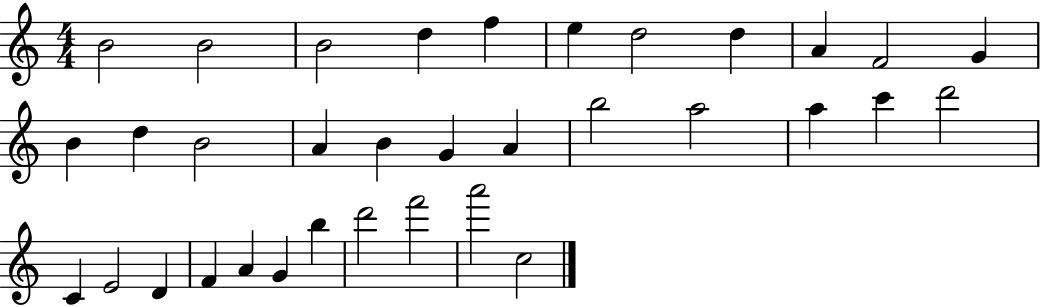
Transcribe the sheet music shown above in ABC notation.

X:1
T:
M:4/4
L:1/8
K:C
B4 B4 | B4 d2 f2 | e2 d4 d2 | A2 F4 G2 |
B2 d2 B4 | A2 B2 G2 A2 | b4 a4 | a2 c'2 d'4 |
C2 E4 D2 | F2 A2 G2 b2 | d'4 f'4 | a'4 c4 |]